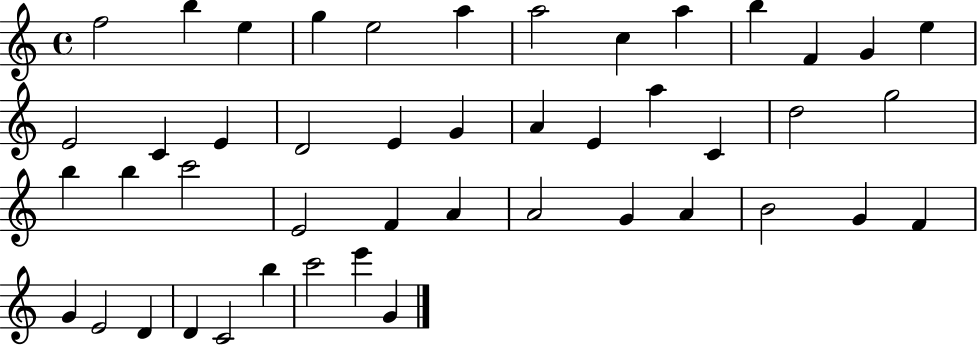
F5/h B5/q E5/q G5/q E5/h A5/q A5/h C5/q A5/q B5/q F4/q G4/q E5/q E4/h C4/q E4/q D4/h E4/q G4/q A4/q E4/q A5/q C4/q D5/h G5/h B5/q B5/q C6/h E4/h F4/q A4/q A4/h G4/q A4/q B4/h G4/q F4/q G4/q E4/h D4/q D4/q C4/h B5/q C6/h E6/q G4/q